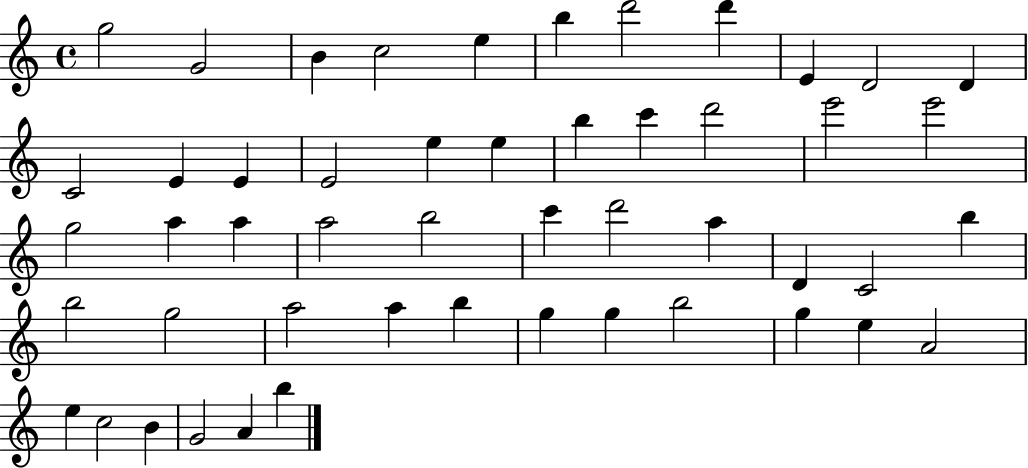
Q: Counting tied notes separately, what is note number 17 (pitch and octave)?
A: E5